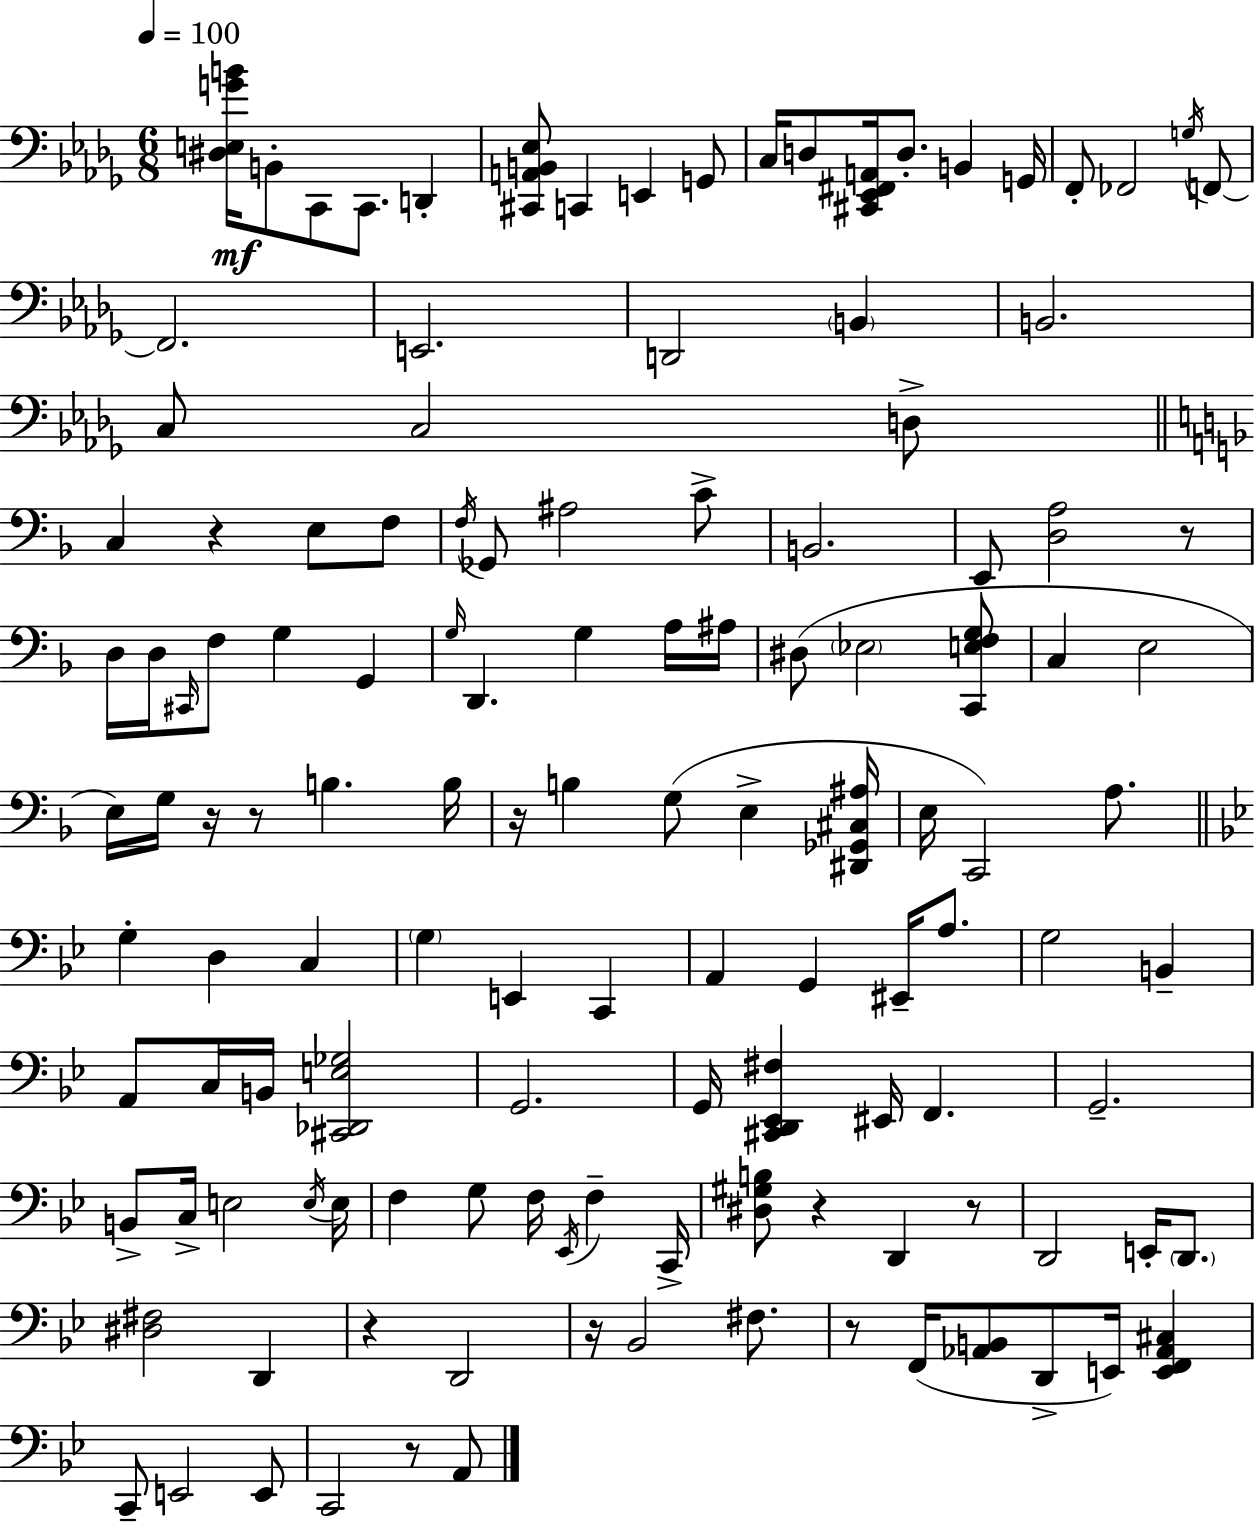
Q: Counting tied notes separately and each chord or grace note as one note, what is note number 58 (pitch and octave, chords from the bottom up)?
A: B3